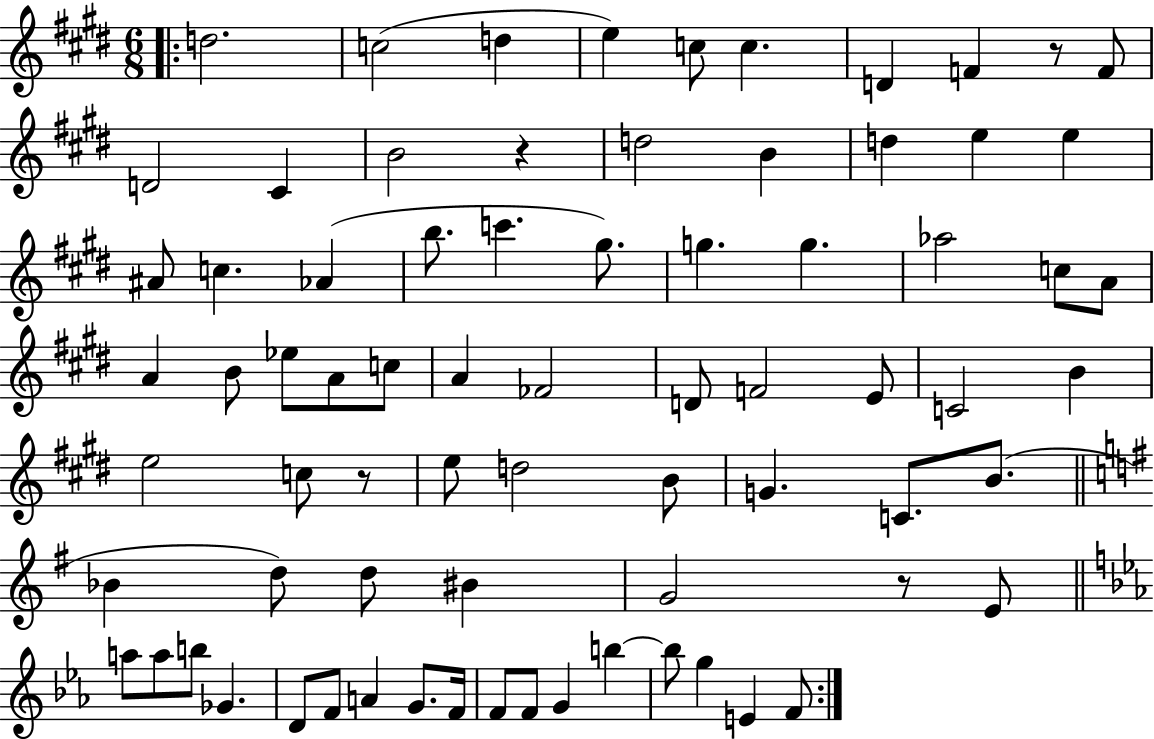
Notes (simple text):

D5/h. C5/h D5/q E5/q C5/e C5/q. D4/q F4/q R/e F4/e D4/h C#4/q B4/h R/q D5/h B4/q D5/q E5/q E5/q A#4/e C5/q. Ab4/q B5/e. C6/q. G#5/e. G5/q. G5/q. Ab5/h C5/e A4/e A4/q B4/e Eb5/e A4/e C5/e A4/q Fb4/h D4/e F4/h E4/e C4/h B4/q E5/h C5/e R/e E5/e D5/h B4/e G4/q. C4/e. B4/e. Bb4/q D5/e D5/e B#4/q G4/h R/e E4/e A5/e A5/e B5/e Gb4/q. D4/e F4/e A4/q G4/e. F4/s F4/e F4/e G4/q B5/q B5/e G5/q E4/q F4/e